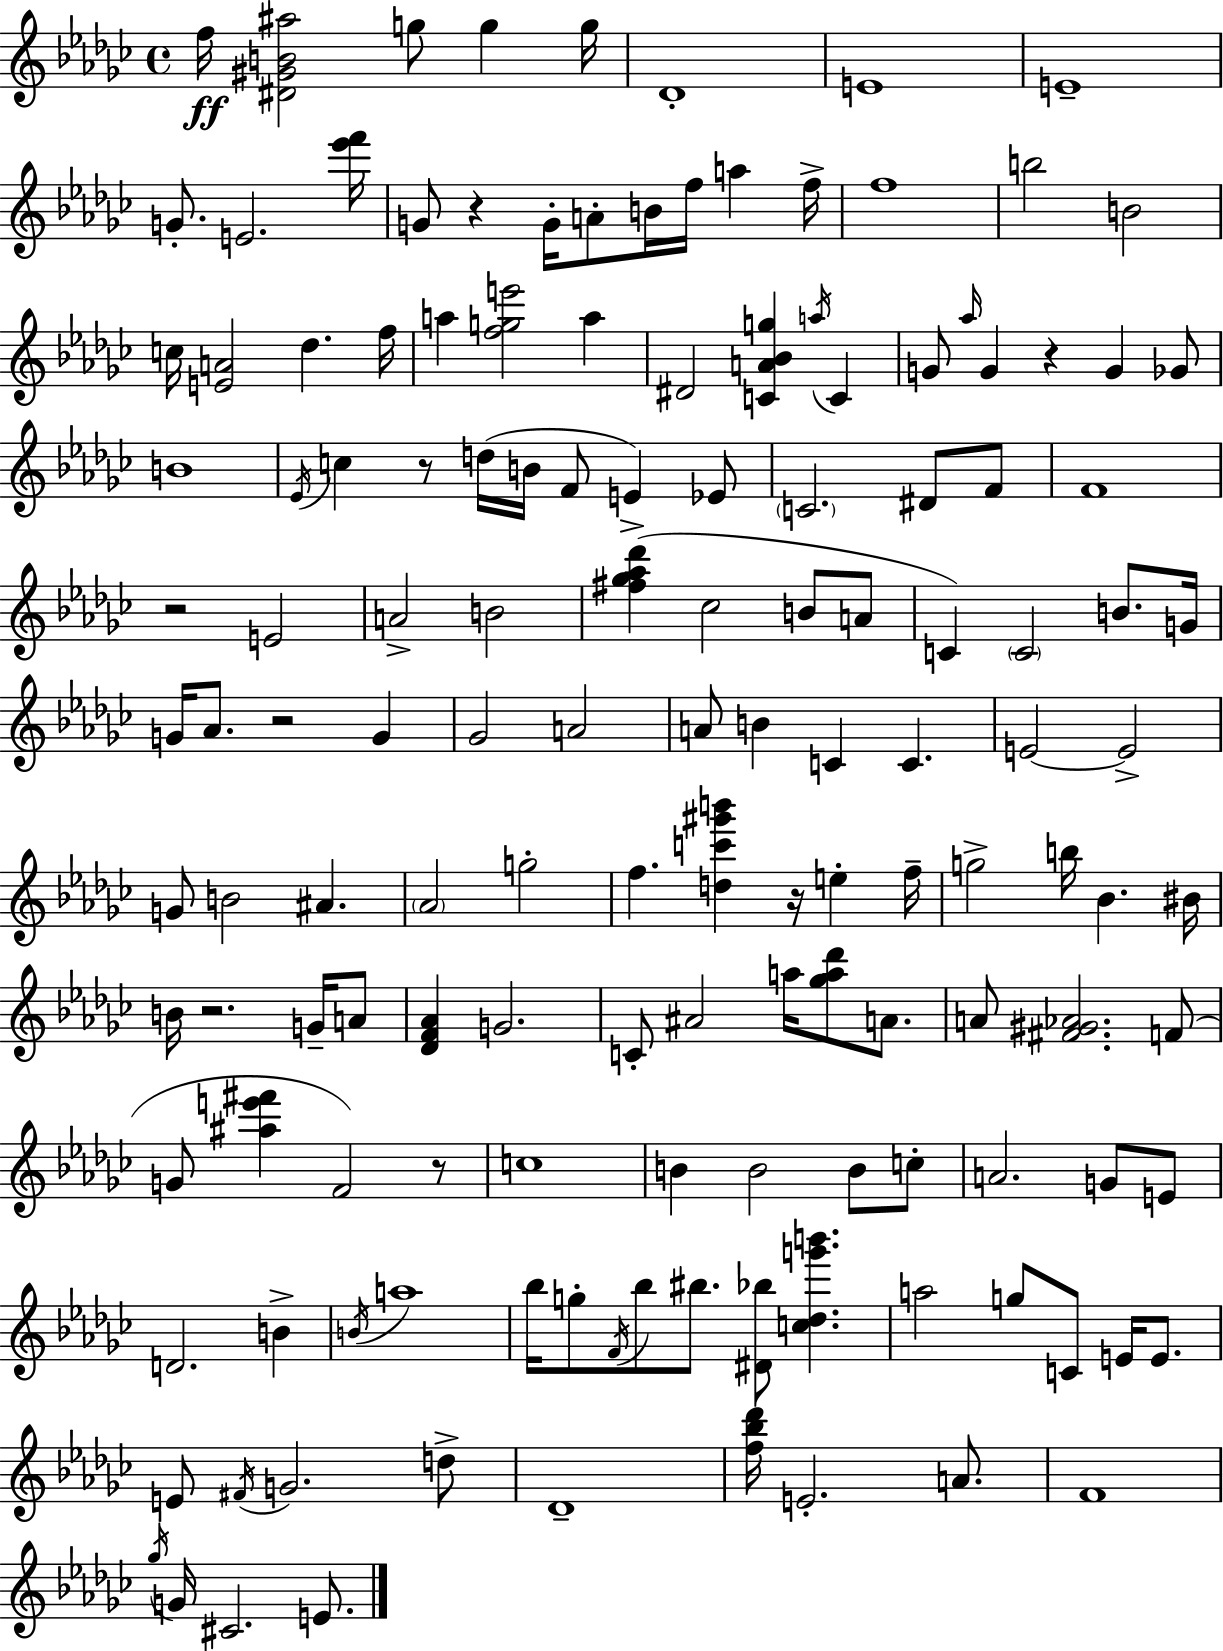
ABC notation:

X:1
T:
M:C
L:1/8
K:Ebm
!ff!f/2 [^D^G=B^a]4 =g =g2 =g/2 | .D8 | =E8 | !tenuto!=E8 |
.=G3/2 =E6 [_e'f']/2 | =G z2 .=G/2 .=A =B/2 f/2 =a2 !accent!f/2 | f8 | =b4 =B4 |
=c/2 [=E=A]4 d3 f/2 | =a2 [f=g=e']4 =a2 | ^D4 [=C=AB=g]2 {/=a/2} =C2 | =G {a/2} =G2 z2 =G2 _G |
=B8 | {/E/2} =c2 z (=d/2 =B/2 F !accent!=E2) _E | =C6 ^D F | F8 |
z4 =E4 | !accent!=A4 =B4 | ([^fgad']2 c4 =B =A | =C2) =C4 =B3/2 =G/2 |
=G/2 A3/2 z4 =G2 | G4 =A4 | =A =B2 =C2 =C3 | =E4- !accent!=E4 |
=G =B4 ^A3 | A4 .=g4 | f3 [=d=c'^g'=b']2 z/2 .=e2 !tenuto!f/2 | !accent!=g4 =b/2 _B3 ^B/2 |
=B/2 z6 !tenuto!=G/2 =A | [DFA]2 =G6 | .=C ^A4 =a/2 [g=ad'] =A3/2 | =A [^F^G_A]6 (=F |
=G [^a=e'^f']2 =F4) z | =c8 | =B2 =B4 =B .=c | =A6 =G =E |
=D6 !accent!=B2 | {/=B/2} =a8 | b/2 .=g {/F/2} b ^b3/2 [^D_b] [=c_d=g'=b']3 | =a4 =g =C =E/2 =E3/2 |
=E {/^F/2} =G6 !accent!=d | !tenuto!D8 | [fbd']/2 .=E6 =A3/2 | F8 |
{/g/2} =G/2 ^C6 =E3/2 |]